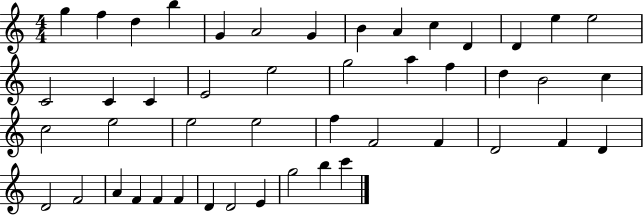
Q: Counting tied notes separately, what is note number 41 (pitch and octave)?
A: F4